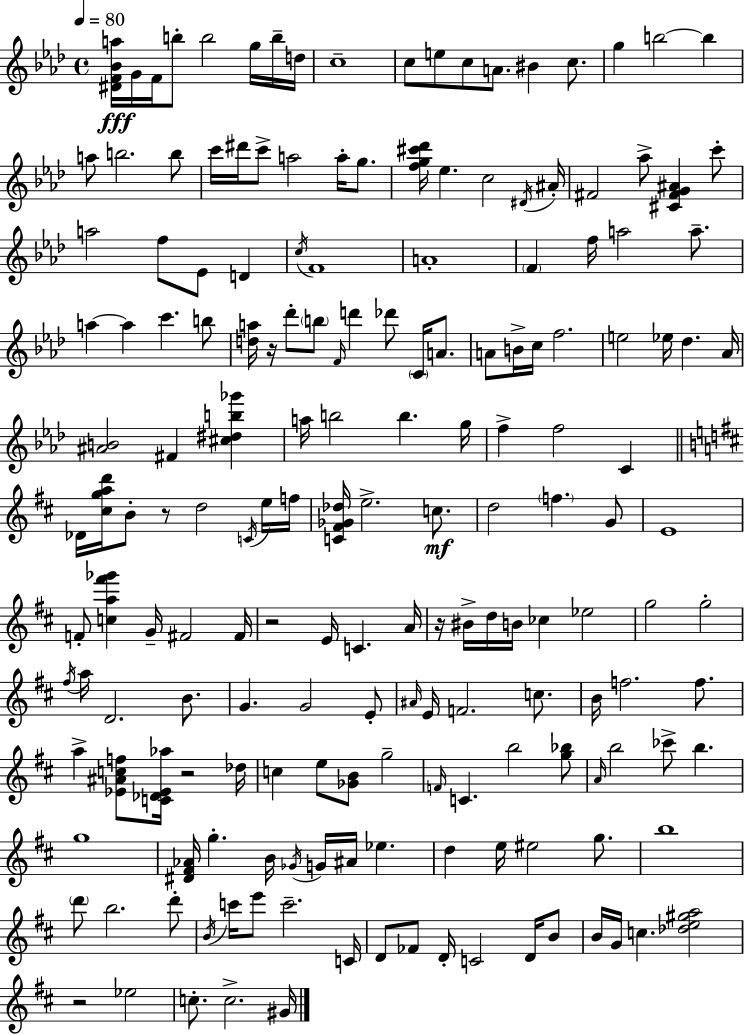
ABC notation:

X:1
T:
M:C
L:1/8
Q:1/4=80
K:Fm
!fff![^DFB=a]/2 G/2 F/2 .=b =b4 g/2 !tenuto!=b/2 =d/2 | !tenuto!c8 | c =e c =A3/2 ^B2 c3/2 | g2 =b4- =b2 |
=a =b6 =b | c'/2 ^d'/2 !accent!c' =a4 .=a/2 g3/2 | [fg^c'd']/2 e3 =c4 {/^D/2} .^A/2 | ^F4 !accent!a [^C^FG^A]2 .=c' |
=a4 f E =D2 | {/c/2} F8 | .=A8 | F2 f/2 =a4 !tenuto!=a3/2 |
=a2- =a2 c'3 =b | [=d=a]/2 z/2 ._d' =b {F/2} =d'2 _d' C/2 =A3/2 | =A !accent!=B/2 c/2 f6 | =e4 _e/2 d3 A/2 |
[^A=B]4 ^F2 [^c^d=b_g']2 | =a/2 =b4 =b3 g/2 | !accent!f2 f4 C2 ||
K:Bm
_D/2 [cga=d']/2 .B z =d4 {/=C/2} e/2 =f/2 | [=CF_G_d]/2 !accent!e6 !mf!=c3/2 | d4 =f3 G | E8 |
.=F [=ca^f'_g']2 !tenuto!=G/2 ^F4 ^F/2 | z4 E/2 =C3 A/2 | z/2 !accent!^B/2 d/2 =B/2 _c2 _e4 | g4 .g4 |
{/f/2} a/2 D6 B3/2 | G3 G4 .E | {^A/2} E/2 =F6 =c3/2 | B/2 =f6 =f3/2 |
!accent!a2 [_E^A=c=f] [=C_D_E_a]/2 z4 _d/2 | =c2 e [_GB] !tenuto!=g4 | {=F/2} =C3 b4 [g_b] | {A/2} b4 !accent!_c' b3 |
g8 | [^DF_A]/2 .g3 B/2 {/_G/2} =G/2 ^A/2 _e3 | d2 e/2 ^e4 g3/2 | b8 |
d' b6 .d' | {/B/2} =c'/2 e' !tenuto!=c'6 =C/2 | D _F .D/2 =C4 D/2 B | B/2 G/2 =c3 [_de^ga]4 |
z4 _e4 | .=c3/2 !accent!=c6 ^G/2 |]